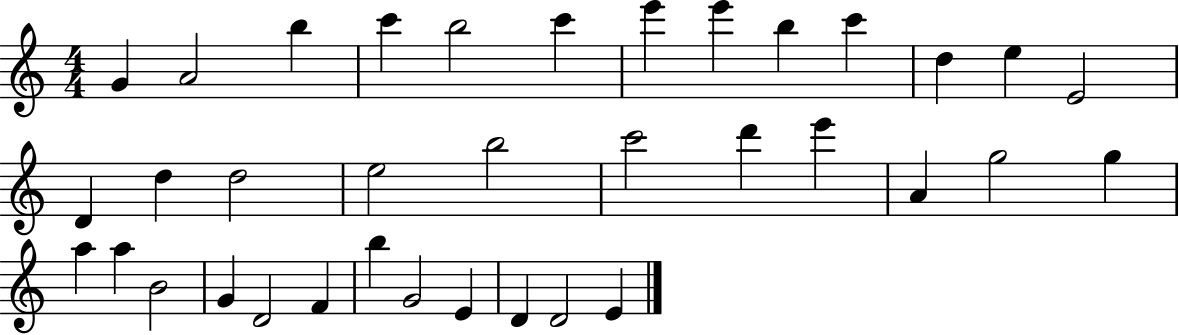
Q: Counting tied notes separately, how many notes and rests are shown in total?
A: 36